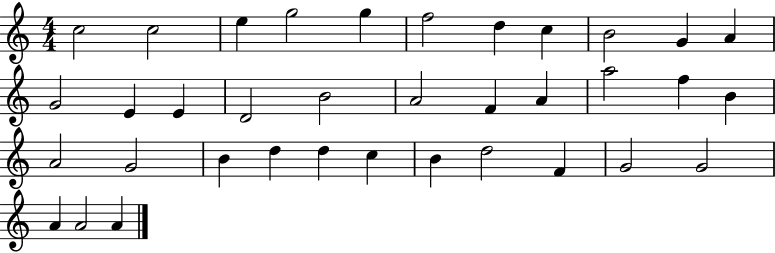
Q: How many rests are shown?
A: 0